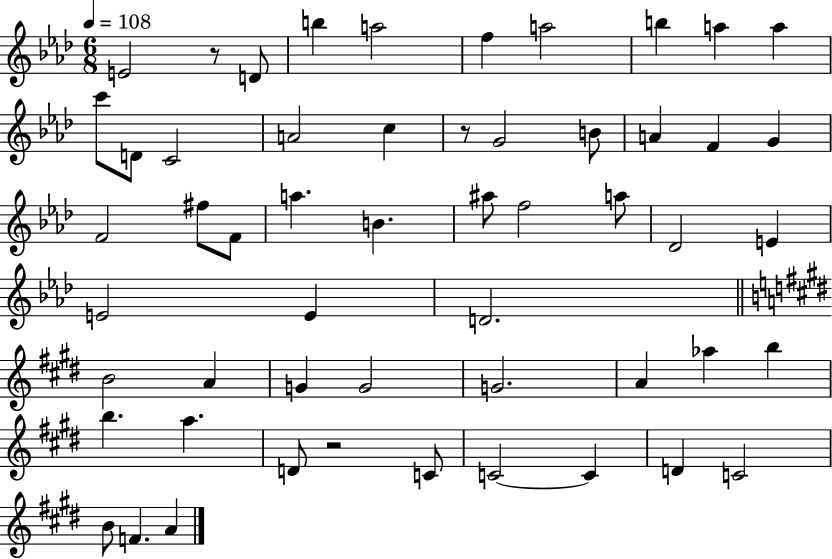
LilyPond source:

{
  \clef treble
  \numericTimeSignature
  \time 6/8
  \key aes \major
  \tempo 4 = 108
  e'2 r8 d'8 | b''4 a''2 | f''4 a''2 | b''4 a''4 a''4 | \break c'''8 d'8 c'2 | a'2 c''4 | r8 g'2 b'8 | a'4 f'4 g'4 | \break f'2 fis''8 f'8 | a''4. b'4. | ais''8 f''2 a''8 | des'2 e'4 | \break e'2 e'4 | d'2. | \bar "||" \break \key e \major b'2 a'4 | g'4 g'2 | g'2. | a'4 aes''4 b''4 | \break b''4. a''4. | d'8 r2 c'8 | c'2~ c'4 | d'4 c'2 | \break b'8 f'4. a'4 | \bar "|."
}